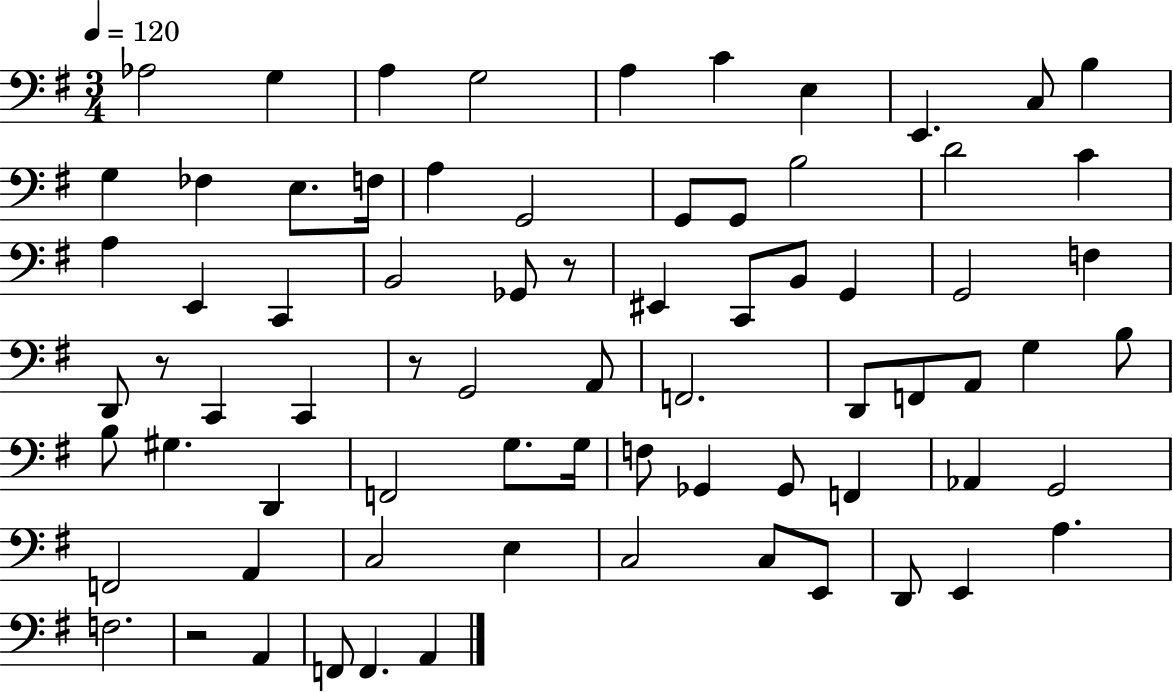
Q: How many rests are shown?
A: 4